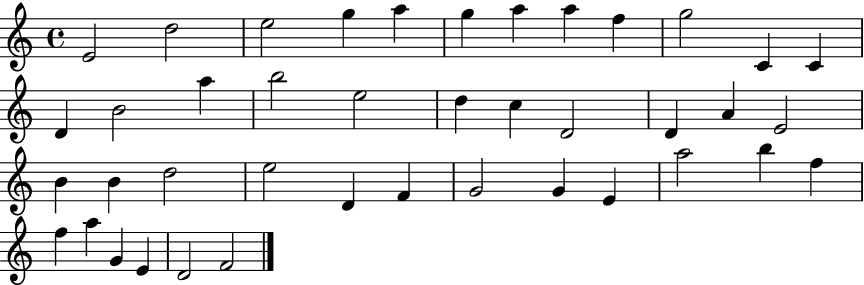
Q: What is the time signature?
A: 4/4